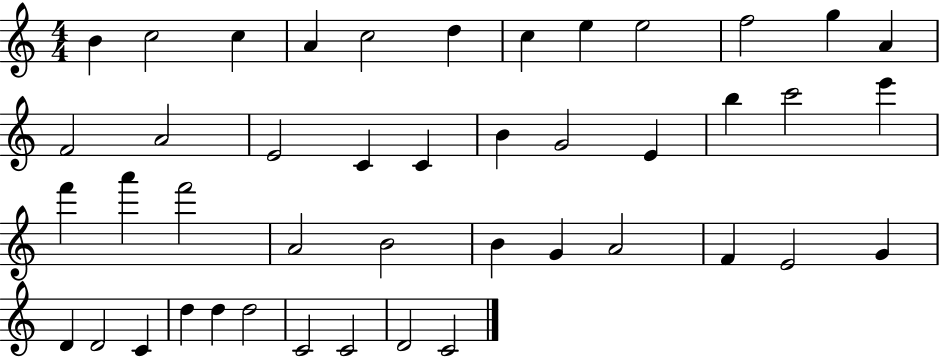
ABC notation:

X:1
T:
M:4/4
L:1/8
K:C
B2 c4 c2 | A2 c4 d2 | c2 e2 e4 | f4 g2 A2 |
F4 A4 | E4 C2 C2 | B2 G4 E2 | b2 c'4 e'2 |
f'2 a'2 f'4 | A4 B4 | B2 G2 A4 | F2 E4 G2 |
D2 D4 C2 | d2 d2 d4 | C4 C4 | D4 C4 |]